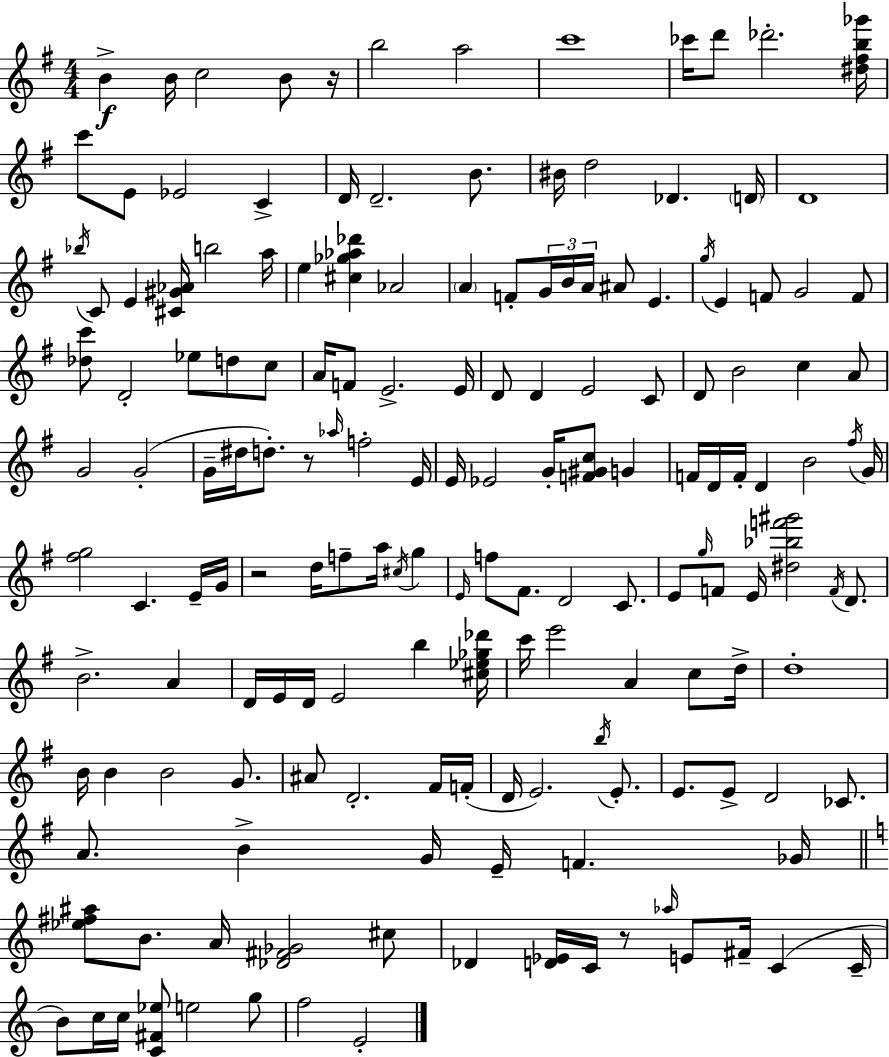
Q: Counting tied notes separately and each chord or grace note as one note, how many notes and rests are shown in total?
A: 163